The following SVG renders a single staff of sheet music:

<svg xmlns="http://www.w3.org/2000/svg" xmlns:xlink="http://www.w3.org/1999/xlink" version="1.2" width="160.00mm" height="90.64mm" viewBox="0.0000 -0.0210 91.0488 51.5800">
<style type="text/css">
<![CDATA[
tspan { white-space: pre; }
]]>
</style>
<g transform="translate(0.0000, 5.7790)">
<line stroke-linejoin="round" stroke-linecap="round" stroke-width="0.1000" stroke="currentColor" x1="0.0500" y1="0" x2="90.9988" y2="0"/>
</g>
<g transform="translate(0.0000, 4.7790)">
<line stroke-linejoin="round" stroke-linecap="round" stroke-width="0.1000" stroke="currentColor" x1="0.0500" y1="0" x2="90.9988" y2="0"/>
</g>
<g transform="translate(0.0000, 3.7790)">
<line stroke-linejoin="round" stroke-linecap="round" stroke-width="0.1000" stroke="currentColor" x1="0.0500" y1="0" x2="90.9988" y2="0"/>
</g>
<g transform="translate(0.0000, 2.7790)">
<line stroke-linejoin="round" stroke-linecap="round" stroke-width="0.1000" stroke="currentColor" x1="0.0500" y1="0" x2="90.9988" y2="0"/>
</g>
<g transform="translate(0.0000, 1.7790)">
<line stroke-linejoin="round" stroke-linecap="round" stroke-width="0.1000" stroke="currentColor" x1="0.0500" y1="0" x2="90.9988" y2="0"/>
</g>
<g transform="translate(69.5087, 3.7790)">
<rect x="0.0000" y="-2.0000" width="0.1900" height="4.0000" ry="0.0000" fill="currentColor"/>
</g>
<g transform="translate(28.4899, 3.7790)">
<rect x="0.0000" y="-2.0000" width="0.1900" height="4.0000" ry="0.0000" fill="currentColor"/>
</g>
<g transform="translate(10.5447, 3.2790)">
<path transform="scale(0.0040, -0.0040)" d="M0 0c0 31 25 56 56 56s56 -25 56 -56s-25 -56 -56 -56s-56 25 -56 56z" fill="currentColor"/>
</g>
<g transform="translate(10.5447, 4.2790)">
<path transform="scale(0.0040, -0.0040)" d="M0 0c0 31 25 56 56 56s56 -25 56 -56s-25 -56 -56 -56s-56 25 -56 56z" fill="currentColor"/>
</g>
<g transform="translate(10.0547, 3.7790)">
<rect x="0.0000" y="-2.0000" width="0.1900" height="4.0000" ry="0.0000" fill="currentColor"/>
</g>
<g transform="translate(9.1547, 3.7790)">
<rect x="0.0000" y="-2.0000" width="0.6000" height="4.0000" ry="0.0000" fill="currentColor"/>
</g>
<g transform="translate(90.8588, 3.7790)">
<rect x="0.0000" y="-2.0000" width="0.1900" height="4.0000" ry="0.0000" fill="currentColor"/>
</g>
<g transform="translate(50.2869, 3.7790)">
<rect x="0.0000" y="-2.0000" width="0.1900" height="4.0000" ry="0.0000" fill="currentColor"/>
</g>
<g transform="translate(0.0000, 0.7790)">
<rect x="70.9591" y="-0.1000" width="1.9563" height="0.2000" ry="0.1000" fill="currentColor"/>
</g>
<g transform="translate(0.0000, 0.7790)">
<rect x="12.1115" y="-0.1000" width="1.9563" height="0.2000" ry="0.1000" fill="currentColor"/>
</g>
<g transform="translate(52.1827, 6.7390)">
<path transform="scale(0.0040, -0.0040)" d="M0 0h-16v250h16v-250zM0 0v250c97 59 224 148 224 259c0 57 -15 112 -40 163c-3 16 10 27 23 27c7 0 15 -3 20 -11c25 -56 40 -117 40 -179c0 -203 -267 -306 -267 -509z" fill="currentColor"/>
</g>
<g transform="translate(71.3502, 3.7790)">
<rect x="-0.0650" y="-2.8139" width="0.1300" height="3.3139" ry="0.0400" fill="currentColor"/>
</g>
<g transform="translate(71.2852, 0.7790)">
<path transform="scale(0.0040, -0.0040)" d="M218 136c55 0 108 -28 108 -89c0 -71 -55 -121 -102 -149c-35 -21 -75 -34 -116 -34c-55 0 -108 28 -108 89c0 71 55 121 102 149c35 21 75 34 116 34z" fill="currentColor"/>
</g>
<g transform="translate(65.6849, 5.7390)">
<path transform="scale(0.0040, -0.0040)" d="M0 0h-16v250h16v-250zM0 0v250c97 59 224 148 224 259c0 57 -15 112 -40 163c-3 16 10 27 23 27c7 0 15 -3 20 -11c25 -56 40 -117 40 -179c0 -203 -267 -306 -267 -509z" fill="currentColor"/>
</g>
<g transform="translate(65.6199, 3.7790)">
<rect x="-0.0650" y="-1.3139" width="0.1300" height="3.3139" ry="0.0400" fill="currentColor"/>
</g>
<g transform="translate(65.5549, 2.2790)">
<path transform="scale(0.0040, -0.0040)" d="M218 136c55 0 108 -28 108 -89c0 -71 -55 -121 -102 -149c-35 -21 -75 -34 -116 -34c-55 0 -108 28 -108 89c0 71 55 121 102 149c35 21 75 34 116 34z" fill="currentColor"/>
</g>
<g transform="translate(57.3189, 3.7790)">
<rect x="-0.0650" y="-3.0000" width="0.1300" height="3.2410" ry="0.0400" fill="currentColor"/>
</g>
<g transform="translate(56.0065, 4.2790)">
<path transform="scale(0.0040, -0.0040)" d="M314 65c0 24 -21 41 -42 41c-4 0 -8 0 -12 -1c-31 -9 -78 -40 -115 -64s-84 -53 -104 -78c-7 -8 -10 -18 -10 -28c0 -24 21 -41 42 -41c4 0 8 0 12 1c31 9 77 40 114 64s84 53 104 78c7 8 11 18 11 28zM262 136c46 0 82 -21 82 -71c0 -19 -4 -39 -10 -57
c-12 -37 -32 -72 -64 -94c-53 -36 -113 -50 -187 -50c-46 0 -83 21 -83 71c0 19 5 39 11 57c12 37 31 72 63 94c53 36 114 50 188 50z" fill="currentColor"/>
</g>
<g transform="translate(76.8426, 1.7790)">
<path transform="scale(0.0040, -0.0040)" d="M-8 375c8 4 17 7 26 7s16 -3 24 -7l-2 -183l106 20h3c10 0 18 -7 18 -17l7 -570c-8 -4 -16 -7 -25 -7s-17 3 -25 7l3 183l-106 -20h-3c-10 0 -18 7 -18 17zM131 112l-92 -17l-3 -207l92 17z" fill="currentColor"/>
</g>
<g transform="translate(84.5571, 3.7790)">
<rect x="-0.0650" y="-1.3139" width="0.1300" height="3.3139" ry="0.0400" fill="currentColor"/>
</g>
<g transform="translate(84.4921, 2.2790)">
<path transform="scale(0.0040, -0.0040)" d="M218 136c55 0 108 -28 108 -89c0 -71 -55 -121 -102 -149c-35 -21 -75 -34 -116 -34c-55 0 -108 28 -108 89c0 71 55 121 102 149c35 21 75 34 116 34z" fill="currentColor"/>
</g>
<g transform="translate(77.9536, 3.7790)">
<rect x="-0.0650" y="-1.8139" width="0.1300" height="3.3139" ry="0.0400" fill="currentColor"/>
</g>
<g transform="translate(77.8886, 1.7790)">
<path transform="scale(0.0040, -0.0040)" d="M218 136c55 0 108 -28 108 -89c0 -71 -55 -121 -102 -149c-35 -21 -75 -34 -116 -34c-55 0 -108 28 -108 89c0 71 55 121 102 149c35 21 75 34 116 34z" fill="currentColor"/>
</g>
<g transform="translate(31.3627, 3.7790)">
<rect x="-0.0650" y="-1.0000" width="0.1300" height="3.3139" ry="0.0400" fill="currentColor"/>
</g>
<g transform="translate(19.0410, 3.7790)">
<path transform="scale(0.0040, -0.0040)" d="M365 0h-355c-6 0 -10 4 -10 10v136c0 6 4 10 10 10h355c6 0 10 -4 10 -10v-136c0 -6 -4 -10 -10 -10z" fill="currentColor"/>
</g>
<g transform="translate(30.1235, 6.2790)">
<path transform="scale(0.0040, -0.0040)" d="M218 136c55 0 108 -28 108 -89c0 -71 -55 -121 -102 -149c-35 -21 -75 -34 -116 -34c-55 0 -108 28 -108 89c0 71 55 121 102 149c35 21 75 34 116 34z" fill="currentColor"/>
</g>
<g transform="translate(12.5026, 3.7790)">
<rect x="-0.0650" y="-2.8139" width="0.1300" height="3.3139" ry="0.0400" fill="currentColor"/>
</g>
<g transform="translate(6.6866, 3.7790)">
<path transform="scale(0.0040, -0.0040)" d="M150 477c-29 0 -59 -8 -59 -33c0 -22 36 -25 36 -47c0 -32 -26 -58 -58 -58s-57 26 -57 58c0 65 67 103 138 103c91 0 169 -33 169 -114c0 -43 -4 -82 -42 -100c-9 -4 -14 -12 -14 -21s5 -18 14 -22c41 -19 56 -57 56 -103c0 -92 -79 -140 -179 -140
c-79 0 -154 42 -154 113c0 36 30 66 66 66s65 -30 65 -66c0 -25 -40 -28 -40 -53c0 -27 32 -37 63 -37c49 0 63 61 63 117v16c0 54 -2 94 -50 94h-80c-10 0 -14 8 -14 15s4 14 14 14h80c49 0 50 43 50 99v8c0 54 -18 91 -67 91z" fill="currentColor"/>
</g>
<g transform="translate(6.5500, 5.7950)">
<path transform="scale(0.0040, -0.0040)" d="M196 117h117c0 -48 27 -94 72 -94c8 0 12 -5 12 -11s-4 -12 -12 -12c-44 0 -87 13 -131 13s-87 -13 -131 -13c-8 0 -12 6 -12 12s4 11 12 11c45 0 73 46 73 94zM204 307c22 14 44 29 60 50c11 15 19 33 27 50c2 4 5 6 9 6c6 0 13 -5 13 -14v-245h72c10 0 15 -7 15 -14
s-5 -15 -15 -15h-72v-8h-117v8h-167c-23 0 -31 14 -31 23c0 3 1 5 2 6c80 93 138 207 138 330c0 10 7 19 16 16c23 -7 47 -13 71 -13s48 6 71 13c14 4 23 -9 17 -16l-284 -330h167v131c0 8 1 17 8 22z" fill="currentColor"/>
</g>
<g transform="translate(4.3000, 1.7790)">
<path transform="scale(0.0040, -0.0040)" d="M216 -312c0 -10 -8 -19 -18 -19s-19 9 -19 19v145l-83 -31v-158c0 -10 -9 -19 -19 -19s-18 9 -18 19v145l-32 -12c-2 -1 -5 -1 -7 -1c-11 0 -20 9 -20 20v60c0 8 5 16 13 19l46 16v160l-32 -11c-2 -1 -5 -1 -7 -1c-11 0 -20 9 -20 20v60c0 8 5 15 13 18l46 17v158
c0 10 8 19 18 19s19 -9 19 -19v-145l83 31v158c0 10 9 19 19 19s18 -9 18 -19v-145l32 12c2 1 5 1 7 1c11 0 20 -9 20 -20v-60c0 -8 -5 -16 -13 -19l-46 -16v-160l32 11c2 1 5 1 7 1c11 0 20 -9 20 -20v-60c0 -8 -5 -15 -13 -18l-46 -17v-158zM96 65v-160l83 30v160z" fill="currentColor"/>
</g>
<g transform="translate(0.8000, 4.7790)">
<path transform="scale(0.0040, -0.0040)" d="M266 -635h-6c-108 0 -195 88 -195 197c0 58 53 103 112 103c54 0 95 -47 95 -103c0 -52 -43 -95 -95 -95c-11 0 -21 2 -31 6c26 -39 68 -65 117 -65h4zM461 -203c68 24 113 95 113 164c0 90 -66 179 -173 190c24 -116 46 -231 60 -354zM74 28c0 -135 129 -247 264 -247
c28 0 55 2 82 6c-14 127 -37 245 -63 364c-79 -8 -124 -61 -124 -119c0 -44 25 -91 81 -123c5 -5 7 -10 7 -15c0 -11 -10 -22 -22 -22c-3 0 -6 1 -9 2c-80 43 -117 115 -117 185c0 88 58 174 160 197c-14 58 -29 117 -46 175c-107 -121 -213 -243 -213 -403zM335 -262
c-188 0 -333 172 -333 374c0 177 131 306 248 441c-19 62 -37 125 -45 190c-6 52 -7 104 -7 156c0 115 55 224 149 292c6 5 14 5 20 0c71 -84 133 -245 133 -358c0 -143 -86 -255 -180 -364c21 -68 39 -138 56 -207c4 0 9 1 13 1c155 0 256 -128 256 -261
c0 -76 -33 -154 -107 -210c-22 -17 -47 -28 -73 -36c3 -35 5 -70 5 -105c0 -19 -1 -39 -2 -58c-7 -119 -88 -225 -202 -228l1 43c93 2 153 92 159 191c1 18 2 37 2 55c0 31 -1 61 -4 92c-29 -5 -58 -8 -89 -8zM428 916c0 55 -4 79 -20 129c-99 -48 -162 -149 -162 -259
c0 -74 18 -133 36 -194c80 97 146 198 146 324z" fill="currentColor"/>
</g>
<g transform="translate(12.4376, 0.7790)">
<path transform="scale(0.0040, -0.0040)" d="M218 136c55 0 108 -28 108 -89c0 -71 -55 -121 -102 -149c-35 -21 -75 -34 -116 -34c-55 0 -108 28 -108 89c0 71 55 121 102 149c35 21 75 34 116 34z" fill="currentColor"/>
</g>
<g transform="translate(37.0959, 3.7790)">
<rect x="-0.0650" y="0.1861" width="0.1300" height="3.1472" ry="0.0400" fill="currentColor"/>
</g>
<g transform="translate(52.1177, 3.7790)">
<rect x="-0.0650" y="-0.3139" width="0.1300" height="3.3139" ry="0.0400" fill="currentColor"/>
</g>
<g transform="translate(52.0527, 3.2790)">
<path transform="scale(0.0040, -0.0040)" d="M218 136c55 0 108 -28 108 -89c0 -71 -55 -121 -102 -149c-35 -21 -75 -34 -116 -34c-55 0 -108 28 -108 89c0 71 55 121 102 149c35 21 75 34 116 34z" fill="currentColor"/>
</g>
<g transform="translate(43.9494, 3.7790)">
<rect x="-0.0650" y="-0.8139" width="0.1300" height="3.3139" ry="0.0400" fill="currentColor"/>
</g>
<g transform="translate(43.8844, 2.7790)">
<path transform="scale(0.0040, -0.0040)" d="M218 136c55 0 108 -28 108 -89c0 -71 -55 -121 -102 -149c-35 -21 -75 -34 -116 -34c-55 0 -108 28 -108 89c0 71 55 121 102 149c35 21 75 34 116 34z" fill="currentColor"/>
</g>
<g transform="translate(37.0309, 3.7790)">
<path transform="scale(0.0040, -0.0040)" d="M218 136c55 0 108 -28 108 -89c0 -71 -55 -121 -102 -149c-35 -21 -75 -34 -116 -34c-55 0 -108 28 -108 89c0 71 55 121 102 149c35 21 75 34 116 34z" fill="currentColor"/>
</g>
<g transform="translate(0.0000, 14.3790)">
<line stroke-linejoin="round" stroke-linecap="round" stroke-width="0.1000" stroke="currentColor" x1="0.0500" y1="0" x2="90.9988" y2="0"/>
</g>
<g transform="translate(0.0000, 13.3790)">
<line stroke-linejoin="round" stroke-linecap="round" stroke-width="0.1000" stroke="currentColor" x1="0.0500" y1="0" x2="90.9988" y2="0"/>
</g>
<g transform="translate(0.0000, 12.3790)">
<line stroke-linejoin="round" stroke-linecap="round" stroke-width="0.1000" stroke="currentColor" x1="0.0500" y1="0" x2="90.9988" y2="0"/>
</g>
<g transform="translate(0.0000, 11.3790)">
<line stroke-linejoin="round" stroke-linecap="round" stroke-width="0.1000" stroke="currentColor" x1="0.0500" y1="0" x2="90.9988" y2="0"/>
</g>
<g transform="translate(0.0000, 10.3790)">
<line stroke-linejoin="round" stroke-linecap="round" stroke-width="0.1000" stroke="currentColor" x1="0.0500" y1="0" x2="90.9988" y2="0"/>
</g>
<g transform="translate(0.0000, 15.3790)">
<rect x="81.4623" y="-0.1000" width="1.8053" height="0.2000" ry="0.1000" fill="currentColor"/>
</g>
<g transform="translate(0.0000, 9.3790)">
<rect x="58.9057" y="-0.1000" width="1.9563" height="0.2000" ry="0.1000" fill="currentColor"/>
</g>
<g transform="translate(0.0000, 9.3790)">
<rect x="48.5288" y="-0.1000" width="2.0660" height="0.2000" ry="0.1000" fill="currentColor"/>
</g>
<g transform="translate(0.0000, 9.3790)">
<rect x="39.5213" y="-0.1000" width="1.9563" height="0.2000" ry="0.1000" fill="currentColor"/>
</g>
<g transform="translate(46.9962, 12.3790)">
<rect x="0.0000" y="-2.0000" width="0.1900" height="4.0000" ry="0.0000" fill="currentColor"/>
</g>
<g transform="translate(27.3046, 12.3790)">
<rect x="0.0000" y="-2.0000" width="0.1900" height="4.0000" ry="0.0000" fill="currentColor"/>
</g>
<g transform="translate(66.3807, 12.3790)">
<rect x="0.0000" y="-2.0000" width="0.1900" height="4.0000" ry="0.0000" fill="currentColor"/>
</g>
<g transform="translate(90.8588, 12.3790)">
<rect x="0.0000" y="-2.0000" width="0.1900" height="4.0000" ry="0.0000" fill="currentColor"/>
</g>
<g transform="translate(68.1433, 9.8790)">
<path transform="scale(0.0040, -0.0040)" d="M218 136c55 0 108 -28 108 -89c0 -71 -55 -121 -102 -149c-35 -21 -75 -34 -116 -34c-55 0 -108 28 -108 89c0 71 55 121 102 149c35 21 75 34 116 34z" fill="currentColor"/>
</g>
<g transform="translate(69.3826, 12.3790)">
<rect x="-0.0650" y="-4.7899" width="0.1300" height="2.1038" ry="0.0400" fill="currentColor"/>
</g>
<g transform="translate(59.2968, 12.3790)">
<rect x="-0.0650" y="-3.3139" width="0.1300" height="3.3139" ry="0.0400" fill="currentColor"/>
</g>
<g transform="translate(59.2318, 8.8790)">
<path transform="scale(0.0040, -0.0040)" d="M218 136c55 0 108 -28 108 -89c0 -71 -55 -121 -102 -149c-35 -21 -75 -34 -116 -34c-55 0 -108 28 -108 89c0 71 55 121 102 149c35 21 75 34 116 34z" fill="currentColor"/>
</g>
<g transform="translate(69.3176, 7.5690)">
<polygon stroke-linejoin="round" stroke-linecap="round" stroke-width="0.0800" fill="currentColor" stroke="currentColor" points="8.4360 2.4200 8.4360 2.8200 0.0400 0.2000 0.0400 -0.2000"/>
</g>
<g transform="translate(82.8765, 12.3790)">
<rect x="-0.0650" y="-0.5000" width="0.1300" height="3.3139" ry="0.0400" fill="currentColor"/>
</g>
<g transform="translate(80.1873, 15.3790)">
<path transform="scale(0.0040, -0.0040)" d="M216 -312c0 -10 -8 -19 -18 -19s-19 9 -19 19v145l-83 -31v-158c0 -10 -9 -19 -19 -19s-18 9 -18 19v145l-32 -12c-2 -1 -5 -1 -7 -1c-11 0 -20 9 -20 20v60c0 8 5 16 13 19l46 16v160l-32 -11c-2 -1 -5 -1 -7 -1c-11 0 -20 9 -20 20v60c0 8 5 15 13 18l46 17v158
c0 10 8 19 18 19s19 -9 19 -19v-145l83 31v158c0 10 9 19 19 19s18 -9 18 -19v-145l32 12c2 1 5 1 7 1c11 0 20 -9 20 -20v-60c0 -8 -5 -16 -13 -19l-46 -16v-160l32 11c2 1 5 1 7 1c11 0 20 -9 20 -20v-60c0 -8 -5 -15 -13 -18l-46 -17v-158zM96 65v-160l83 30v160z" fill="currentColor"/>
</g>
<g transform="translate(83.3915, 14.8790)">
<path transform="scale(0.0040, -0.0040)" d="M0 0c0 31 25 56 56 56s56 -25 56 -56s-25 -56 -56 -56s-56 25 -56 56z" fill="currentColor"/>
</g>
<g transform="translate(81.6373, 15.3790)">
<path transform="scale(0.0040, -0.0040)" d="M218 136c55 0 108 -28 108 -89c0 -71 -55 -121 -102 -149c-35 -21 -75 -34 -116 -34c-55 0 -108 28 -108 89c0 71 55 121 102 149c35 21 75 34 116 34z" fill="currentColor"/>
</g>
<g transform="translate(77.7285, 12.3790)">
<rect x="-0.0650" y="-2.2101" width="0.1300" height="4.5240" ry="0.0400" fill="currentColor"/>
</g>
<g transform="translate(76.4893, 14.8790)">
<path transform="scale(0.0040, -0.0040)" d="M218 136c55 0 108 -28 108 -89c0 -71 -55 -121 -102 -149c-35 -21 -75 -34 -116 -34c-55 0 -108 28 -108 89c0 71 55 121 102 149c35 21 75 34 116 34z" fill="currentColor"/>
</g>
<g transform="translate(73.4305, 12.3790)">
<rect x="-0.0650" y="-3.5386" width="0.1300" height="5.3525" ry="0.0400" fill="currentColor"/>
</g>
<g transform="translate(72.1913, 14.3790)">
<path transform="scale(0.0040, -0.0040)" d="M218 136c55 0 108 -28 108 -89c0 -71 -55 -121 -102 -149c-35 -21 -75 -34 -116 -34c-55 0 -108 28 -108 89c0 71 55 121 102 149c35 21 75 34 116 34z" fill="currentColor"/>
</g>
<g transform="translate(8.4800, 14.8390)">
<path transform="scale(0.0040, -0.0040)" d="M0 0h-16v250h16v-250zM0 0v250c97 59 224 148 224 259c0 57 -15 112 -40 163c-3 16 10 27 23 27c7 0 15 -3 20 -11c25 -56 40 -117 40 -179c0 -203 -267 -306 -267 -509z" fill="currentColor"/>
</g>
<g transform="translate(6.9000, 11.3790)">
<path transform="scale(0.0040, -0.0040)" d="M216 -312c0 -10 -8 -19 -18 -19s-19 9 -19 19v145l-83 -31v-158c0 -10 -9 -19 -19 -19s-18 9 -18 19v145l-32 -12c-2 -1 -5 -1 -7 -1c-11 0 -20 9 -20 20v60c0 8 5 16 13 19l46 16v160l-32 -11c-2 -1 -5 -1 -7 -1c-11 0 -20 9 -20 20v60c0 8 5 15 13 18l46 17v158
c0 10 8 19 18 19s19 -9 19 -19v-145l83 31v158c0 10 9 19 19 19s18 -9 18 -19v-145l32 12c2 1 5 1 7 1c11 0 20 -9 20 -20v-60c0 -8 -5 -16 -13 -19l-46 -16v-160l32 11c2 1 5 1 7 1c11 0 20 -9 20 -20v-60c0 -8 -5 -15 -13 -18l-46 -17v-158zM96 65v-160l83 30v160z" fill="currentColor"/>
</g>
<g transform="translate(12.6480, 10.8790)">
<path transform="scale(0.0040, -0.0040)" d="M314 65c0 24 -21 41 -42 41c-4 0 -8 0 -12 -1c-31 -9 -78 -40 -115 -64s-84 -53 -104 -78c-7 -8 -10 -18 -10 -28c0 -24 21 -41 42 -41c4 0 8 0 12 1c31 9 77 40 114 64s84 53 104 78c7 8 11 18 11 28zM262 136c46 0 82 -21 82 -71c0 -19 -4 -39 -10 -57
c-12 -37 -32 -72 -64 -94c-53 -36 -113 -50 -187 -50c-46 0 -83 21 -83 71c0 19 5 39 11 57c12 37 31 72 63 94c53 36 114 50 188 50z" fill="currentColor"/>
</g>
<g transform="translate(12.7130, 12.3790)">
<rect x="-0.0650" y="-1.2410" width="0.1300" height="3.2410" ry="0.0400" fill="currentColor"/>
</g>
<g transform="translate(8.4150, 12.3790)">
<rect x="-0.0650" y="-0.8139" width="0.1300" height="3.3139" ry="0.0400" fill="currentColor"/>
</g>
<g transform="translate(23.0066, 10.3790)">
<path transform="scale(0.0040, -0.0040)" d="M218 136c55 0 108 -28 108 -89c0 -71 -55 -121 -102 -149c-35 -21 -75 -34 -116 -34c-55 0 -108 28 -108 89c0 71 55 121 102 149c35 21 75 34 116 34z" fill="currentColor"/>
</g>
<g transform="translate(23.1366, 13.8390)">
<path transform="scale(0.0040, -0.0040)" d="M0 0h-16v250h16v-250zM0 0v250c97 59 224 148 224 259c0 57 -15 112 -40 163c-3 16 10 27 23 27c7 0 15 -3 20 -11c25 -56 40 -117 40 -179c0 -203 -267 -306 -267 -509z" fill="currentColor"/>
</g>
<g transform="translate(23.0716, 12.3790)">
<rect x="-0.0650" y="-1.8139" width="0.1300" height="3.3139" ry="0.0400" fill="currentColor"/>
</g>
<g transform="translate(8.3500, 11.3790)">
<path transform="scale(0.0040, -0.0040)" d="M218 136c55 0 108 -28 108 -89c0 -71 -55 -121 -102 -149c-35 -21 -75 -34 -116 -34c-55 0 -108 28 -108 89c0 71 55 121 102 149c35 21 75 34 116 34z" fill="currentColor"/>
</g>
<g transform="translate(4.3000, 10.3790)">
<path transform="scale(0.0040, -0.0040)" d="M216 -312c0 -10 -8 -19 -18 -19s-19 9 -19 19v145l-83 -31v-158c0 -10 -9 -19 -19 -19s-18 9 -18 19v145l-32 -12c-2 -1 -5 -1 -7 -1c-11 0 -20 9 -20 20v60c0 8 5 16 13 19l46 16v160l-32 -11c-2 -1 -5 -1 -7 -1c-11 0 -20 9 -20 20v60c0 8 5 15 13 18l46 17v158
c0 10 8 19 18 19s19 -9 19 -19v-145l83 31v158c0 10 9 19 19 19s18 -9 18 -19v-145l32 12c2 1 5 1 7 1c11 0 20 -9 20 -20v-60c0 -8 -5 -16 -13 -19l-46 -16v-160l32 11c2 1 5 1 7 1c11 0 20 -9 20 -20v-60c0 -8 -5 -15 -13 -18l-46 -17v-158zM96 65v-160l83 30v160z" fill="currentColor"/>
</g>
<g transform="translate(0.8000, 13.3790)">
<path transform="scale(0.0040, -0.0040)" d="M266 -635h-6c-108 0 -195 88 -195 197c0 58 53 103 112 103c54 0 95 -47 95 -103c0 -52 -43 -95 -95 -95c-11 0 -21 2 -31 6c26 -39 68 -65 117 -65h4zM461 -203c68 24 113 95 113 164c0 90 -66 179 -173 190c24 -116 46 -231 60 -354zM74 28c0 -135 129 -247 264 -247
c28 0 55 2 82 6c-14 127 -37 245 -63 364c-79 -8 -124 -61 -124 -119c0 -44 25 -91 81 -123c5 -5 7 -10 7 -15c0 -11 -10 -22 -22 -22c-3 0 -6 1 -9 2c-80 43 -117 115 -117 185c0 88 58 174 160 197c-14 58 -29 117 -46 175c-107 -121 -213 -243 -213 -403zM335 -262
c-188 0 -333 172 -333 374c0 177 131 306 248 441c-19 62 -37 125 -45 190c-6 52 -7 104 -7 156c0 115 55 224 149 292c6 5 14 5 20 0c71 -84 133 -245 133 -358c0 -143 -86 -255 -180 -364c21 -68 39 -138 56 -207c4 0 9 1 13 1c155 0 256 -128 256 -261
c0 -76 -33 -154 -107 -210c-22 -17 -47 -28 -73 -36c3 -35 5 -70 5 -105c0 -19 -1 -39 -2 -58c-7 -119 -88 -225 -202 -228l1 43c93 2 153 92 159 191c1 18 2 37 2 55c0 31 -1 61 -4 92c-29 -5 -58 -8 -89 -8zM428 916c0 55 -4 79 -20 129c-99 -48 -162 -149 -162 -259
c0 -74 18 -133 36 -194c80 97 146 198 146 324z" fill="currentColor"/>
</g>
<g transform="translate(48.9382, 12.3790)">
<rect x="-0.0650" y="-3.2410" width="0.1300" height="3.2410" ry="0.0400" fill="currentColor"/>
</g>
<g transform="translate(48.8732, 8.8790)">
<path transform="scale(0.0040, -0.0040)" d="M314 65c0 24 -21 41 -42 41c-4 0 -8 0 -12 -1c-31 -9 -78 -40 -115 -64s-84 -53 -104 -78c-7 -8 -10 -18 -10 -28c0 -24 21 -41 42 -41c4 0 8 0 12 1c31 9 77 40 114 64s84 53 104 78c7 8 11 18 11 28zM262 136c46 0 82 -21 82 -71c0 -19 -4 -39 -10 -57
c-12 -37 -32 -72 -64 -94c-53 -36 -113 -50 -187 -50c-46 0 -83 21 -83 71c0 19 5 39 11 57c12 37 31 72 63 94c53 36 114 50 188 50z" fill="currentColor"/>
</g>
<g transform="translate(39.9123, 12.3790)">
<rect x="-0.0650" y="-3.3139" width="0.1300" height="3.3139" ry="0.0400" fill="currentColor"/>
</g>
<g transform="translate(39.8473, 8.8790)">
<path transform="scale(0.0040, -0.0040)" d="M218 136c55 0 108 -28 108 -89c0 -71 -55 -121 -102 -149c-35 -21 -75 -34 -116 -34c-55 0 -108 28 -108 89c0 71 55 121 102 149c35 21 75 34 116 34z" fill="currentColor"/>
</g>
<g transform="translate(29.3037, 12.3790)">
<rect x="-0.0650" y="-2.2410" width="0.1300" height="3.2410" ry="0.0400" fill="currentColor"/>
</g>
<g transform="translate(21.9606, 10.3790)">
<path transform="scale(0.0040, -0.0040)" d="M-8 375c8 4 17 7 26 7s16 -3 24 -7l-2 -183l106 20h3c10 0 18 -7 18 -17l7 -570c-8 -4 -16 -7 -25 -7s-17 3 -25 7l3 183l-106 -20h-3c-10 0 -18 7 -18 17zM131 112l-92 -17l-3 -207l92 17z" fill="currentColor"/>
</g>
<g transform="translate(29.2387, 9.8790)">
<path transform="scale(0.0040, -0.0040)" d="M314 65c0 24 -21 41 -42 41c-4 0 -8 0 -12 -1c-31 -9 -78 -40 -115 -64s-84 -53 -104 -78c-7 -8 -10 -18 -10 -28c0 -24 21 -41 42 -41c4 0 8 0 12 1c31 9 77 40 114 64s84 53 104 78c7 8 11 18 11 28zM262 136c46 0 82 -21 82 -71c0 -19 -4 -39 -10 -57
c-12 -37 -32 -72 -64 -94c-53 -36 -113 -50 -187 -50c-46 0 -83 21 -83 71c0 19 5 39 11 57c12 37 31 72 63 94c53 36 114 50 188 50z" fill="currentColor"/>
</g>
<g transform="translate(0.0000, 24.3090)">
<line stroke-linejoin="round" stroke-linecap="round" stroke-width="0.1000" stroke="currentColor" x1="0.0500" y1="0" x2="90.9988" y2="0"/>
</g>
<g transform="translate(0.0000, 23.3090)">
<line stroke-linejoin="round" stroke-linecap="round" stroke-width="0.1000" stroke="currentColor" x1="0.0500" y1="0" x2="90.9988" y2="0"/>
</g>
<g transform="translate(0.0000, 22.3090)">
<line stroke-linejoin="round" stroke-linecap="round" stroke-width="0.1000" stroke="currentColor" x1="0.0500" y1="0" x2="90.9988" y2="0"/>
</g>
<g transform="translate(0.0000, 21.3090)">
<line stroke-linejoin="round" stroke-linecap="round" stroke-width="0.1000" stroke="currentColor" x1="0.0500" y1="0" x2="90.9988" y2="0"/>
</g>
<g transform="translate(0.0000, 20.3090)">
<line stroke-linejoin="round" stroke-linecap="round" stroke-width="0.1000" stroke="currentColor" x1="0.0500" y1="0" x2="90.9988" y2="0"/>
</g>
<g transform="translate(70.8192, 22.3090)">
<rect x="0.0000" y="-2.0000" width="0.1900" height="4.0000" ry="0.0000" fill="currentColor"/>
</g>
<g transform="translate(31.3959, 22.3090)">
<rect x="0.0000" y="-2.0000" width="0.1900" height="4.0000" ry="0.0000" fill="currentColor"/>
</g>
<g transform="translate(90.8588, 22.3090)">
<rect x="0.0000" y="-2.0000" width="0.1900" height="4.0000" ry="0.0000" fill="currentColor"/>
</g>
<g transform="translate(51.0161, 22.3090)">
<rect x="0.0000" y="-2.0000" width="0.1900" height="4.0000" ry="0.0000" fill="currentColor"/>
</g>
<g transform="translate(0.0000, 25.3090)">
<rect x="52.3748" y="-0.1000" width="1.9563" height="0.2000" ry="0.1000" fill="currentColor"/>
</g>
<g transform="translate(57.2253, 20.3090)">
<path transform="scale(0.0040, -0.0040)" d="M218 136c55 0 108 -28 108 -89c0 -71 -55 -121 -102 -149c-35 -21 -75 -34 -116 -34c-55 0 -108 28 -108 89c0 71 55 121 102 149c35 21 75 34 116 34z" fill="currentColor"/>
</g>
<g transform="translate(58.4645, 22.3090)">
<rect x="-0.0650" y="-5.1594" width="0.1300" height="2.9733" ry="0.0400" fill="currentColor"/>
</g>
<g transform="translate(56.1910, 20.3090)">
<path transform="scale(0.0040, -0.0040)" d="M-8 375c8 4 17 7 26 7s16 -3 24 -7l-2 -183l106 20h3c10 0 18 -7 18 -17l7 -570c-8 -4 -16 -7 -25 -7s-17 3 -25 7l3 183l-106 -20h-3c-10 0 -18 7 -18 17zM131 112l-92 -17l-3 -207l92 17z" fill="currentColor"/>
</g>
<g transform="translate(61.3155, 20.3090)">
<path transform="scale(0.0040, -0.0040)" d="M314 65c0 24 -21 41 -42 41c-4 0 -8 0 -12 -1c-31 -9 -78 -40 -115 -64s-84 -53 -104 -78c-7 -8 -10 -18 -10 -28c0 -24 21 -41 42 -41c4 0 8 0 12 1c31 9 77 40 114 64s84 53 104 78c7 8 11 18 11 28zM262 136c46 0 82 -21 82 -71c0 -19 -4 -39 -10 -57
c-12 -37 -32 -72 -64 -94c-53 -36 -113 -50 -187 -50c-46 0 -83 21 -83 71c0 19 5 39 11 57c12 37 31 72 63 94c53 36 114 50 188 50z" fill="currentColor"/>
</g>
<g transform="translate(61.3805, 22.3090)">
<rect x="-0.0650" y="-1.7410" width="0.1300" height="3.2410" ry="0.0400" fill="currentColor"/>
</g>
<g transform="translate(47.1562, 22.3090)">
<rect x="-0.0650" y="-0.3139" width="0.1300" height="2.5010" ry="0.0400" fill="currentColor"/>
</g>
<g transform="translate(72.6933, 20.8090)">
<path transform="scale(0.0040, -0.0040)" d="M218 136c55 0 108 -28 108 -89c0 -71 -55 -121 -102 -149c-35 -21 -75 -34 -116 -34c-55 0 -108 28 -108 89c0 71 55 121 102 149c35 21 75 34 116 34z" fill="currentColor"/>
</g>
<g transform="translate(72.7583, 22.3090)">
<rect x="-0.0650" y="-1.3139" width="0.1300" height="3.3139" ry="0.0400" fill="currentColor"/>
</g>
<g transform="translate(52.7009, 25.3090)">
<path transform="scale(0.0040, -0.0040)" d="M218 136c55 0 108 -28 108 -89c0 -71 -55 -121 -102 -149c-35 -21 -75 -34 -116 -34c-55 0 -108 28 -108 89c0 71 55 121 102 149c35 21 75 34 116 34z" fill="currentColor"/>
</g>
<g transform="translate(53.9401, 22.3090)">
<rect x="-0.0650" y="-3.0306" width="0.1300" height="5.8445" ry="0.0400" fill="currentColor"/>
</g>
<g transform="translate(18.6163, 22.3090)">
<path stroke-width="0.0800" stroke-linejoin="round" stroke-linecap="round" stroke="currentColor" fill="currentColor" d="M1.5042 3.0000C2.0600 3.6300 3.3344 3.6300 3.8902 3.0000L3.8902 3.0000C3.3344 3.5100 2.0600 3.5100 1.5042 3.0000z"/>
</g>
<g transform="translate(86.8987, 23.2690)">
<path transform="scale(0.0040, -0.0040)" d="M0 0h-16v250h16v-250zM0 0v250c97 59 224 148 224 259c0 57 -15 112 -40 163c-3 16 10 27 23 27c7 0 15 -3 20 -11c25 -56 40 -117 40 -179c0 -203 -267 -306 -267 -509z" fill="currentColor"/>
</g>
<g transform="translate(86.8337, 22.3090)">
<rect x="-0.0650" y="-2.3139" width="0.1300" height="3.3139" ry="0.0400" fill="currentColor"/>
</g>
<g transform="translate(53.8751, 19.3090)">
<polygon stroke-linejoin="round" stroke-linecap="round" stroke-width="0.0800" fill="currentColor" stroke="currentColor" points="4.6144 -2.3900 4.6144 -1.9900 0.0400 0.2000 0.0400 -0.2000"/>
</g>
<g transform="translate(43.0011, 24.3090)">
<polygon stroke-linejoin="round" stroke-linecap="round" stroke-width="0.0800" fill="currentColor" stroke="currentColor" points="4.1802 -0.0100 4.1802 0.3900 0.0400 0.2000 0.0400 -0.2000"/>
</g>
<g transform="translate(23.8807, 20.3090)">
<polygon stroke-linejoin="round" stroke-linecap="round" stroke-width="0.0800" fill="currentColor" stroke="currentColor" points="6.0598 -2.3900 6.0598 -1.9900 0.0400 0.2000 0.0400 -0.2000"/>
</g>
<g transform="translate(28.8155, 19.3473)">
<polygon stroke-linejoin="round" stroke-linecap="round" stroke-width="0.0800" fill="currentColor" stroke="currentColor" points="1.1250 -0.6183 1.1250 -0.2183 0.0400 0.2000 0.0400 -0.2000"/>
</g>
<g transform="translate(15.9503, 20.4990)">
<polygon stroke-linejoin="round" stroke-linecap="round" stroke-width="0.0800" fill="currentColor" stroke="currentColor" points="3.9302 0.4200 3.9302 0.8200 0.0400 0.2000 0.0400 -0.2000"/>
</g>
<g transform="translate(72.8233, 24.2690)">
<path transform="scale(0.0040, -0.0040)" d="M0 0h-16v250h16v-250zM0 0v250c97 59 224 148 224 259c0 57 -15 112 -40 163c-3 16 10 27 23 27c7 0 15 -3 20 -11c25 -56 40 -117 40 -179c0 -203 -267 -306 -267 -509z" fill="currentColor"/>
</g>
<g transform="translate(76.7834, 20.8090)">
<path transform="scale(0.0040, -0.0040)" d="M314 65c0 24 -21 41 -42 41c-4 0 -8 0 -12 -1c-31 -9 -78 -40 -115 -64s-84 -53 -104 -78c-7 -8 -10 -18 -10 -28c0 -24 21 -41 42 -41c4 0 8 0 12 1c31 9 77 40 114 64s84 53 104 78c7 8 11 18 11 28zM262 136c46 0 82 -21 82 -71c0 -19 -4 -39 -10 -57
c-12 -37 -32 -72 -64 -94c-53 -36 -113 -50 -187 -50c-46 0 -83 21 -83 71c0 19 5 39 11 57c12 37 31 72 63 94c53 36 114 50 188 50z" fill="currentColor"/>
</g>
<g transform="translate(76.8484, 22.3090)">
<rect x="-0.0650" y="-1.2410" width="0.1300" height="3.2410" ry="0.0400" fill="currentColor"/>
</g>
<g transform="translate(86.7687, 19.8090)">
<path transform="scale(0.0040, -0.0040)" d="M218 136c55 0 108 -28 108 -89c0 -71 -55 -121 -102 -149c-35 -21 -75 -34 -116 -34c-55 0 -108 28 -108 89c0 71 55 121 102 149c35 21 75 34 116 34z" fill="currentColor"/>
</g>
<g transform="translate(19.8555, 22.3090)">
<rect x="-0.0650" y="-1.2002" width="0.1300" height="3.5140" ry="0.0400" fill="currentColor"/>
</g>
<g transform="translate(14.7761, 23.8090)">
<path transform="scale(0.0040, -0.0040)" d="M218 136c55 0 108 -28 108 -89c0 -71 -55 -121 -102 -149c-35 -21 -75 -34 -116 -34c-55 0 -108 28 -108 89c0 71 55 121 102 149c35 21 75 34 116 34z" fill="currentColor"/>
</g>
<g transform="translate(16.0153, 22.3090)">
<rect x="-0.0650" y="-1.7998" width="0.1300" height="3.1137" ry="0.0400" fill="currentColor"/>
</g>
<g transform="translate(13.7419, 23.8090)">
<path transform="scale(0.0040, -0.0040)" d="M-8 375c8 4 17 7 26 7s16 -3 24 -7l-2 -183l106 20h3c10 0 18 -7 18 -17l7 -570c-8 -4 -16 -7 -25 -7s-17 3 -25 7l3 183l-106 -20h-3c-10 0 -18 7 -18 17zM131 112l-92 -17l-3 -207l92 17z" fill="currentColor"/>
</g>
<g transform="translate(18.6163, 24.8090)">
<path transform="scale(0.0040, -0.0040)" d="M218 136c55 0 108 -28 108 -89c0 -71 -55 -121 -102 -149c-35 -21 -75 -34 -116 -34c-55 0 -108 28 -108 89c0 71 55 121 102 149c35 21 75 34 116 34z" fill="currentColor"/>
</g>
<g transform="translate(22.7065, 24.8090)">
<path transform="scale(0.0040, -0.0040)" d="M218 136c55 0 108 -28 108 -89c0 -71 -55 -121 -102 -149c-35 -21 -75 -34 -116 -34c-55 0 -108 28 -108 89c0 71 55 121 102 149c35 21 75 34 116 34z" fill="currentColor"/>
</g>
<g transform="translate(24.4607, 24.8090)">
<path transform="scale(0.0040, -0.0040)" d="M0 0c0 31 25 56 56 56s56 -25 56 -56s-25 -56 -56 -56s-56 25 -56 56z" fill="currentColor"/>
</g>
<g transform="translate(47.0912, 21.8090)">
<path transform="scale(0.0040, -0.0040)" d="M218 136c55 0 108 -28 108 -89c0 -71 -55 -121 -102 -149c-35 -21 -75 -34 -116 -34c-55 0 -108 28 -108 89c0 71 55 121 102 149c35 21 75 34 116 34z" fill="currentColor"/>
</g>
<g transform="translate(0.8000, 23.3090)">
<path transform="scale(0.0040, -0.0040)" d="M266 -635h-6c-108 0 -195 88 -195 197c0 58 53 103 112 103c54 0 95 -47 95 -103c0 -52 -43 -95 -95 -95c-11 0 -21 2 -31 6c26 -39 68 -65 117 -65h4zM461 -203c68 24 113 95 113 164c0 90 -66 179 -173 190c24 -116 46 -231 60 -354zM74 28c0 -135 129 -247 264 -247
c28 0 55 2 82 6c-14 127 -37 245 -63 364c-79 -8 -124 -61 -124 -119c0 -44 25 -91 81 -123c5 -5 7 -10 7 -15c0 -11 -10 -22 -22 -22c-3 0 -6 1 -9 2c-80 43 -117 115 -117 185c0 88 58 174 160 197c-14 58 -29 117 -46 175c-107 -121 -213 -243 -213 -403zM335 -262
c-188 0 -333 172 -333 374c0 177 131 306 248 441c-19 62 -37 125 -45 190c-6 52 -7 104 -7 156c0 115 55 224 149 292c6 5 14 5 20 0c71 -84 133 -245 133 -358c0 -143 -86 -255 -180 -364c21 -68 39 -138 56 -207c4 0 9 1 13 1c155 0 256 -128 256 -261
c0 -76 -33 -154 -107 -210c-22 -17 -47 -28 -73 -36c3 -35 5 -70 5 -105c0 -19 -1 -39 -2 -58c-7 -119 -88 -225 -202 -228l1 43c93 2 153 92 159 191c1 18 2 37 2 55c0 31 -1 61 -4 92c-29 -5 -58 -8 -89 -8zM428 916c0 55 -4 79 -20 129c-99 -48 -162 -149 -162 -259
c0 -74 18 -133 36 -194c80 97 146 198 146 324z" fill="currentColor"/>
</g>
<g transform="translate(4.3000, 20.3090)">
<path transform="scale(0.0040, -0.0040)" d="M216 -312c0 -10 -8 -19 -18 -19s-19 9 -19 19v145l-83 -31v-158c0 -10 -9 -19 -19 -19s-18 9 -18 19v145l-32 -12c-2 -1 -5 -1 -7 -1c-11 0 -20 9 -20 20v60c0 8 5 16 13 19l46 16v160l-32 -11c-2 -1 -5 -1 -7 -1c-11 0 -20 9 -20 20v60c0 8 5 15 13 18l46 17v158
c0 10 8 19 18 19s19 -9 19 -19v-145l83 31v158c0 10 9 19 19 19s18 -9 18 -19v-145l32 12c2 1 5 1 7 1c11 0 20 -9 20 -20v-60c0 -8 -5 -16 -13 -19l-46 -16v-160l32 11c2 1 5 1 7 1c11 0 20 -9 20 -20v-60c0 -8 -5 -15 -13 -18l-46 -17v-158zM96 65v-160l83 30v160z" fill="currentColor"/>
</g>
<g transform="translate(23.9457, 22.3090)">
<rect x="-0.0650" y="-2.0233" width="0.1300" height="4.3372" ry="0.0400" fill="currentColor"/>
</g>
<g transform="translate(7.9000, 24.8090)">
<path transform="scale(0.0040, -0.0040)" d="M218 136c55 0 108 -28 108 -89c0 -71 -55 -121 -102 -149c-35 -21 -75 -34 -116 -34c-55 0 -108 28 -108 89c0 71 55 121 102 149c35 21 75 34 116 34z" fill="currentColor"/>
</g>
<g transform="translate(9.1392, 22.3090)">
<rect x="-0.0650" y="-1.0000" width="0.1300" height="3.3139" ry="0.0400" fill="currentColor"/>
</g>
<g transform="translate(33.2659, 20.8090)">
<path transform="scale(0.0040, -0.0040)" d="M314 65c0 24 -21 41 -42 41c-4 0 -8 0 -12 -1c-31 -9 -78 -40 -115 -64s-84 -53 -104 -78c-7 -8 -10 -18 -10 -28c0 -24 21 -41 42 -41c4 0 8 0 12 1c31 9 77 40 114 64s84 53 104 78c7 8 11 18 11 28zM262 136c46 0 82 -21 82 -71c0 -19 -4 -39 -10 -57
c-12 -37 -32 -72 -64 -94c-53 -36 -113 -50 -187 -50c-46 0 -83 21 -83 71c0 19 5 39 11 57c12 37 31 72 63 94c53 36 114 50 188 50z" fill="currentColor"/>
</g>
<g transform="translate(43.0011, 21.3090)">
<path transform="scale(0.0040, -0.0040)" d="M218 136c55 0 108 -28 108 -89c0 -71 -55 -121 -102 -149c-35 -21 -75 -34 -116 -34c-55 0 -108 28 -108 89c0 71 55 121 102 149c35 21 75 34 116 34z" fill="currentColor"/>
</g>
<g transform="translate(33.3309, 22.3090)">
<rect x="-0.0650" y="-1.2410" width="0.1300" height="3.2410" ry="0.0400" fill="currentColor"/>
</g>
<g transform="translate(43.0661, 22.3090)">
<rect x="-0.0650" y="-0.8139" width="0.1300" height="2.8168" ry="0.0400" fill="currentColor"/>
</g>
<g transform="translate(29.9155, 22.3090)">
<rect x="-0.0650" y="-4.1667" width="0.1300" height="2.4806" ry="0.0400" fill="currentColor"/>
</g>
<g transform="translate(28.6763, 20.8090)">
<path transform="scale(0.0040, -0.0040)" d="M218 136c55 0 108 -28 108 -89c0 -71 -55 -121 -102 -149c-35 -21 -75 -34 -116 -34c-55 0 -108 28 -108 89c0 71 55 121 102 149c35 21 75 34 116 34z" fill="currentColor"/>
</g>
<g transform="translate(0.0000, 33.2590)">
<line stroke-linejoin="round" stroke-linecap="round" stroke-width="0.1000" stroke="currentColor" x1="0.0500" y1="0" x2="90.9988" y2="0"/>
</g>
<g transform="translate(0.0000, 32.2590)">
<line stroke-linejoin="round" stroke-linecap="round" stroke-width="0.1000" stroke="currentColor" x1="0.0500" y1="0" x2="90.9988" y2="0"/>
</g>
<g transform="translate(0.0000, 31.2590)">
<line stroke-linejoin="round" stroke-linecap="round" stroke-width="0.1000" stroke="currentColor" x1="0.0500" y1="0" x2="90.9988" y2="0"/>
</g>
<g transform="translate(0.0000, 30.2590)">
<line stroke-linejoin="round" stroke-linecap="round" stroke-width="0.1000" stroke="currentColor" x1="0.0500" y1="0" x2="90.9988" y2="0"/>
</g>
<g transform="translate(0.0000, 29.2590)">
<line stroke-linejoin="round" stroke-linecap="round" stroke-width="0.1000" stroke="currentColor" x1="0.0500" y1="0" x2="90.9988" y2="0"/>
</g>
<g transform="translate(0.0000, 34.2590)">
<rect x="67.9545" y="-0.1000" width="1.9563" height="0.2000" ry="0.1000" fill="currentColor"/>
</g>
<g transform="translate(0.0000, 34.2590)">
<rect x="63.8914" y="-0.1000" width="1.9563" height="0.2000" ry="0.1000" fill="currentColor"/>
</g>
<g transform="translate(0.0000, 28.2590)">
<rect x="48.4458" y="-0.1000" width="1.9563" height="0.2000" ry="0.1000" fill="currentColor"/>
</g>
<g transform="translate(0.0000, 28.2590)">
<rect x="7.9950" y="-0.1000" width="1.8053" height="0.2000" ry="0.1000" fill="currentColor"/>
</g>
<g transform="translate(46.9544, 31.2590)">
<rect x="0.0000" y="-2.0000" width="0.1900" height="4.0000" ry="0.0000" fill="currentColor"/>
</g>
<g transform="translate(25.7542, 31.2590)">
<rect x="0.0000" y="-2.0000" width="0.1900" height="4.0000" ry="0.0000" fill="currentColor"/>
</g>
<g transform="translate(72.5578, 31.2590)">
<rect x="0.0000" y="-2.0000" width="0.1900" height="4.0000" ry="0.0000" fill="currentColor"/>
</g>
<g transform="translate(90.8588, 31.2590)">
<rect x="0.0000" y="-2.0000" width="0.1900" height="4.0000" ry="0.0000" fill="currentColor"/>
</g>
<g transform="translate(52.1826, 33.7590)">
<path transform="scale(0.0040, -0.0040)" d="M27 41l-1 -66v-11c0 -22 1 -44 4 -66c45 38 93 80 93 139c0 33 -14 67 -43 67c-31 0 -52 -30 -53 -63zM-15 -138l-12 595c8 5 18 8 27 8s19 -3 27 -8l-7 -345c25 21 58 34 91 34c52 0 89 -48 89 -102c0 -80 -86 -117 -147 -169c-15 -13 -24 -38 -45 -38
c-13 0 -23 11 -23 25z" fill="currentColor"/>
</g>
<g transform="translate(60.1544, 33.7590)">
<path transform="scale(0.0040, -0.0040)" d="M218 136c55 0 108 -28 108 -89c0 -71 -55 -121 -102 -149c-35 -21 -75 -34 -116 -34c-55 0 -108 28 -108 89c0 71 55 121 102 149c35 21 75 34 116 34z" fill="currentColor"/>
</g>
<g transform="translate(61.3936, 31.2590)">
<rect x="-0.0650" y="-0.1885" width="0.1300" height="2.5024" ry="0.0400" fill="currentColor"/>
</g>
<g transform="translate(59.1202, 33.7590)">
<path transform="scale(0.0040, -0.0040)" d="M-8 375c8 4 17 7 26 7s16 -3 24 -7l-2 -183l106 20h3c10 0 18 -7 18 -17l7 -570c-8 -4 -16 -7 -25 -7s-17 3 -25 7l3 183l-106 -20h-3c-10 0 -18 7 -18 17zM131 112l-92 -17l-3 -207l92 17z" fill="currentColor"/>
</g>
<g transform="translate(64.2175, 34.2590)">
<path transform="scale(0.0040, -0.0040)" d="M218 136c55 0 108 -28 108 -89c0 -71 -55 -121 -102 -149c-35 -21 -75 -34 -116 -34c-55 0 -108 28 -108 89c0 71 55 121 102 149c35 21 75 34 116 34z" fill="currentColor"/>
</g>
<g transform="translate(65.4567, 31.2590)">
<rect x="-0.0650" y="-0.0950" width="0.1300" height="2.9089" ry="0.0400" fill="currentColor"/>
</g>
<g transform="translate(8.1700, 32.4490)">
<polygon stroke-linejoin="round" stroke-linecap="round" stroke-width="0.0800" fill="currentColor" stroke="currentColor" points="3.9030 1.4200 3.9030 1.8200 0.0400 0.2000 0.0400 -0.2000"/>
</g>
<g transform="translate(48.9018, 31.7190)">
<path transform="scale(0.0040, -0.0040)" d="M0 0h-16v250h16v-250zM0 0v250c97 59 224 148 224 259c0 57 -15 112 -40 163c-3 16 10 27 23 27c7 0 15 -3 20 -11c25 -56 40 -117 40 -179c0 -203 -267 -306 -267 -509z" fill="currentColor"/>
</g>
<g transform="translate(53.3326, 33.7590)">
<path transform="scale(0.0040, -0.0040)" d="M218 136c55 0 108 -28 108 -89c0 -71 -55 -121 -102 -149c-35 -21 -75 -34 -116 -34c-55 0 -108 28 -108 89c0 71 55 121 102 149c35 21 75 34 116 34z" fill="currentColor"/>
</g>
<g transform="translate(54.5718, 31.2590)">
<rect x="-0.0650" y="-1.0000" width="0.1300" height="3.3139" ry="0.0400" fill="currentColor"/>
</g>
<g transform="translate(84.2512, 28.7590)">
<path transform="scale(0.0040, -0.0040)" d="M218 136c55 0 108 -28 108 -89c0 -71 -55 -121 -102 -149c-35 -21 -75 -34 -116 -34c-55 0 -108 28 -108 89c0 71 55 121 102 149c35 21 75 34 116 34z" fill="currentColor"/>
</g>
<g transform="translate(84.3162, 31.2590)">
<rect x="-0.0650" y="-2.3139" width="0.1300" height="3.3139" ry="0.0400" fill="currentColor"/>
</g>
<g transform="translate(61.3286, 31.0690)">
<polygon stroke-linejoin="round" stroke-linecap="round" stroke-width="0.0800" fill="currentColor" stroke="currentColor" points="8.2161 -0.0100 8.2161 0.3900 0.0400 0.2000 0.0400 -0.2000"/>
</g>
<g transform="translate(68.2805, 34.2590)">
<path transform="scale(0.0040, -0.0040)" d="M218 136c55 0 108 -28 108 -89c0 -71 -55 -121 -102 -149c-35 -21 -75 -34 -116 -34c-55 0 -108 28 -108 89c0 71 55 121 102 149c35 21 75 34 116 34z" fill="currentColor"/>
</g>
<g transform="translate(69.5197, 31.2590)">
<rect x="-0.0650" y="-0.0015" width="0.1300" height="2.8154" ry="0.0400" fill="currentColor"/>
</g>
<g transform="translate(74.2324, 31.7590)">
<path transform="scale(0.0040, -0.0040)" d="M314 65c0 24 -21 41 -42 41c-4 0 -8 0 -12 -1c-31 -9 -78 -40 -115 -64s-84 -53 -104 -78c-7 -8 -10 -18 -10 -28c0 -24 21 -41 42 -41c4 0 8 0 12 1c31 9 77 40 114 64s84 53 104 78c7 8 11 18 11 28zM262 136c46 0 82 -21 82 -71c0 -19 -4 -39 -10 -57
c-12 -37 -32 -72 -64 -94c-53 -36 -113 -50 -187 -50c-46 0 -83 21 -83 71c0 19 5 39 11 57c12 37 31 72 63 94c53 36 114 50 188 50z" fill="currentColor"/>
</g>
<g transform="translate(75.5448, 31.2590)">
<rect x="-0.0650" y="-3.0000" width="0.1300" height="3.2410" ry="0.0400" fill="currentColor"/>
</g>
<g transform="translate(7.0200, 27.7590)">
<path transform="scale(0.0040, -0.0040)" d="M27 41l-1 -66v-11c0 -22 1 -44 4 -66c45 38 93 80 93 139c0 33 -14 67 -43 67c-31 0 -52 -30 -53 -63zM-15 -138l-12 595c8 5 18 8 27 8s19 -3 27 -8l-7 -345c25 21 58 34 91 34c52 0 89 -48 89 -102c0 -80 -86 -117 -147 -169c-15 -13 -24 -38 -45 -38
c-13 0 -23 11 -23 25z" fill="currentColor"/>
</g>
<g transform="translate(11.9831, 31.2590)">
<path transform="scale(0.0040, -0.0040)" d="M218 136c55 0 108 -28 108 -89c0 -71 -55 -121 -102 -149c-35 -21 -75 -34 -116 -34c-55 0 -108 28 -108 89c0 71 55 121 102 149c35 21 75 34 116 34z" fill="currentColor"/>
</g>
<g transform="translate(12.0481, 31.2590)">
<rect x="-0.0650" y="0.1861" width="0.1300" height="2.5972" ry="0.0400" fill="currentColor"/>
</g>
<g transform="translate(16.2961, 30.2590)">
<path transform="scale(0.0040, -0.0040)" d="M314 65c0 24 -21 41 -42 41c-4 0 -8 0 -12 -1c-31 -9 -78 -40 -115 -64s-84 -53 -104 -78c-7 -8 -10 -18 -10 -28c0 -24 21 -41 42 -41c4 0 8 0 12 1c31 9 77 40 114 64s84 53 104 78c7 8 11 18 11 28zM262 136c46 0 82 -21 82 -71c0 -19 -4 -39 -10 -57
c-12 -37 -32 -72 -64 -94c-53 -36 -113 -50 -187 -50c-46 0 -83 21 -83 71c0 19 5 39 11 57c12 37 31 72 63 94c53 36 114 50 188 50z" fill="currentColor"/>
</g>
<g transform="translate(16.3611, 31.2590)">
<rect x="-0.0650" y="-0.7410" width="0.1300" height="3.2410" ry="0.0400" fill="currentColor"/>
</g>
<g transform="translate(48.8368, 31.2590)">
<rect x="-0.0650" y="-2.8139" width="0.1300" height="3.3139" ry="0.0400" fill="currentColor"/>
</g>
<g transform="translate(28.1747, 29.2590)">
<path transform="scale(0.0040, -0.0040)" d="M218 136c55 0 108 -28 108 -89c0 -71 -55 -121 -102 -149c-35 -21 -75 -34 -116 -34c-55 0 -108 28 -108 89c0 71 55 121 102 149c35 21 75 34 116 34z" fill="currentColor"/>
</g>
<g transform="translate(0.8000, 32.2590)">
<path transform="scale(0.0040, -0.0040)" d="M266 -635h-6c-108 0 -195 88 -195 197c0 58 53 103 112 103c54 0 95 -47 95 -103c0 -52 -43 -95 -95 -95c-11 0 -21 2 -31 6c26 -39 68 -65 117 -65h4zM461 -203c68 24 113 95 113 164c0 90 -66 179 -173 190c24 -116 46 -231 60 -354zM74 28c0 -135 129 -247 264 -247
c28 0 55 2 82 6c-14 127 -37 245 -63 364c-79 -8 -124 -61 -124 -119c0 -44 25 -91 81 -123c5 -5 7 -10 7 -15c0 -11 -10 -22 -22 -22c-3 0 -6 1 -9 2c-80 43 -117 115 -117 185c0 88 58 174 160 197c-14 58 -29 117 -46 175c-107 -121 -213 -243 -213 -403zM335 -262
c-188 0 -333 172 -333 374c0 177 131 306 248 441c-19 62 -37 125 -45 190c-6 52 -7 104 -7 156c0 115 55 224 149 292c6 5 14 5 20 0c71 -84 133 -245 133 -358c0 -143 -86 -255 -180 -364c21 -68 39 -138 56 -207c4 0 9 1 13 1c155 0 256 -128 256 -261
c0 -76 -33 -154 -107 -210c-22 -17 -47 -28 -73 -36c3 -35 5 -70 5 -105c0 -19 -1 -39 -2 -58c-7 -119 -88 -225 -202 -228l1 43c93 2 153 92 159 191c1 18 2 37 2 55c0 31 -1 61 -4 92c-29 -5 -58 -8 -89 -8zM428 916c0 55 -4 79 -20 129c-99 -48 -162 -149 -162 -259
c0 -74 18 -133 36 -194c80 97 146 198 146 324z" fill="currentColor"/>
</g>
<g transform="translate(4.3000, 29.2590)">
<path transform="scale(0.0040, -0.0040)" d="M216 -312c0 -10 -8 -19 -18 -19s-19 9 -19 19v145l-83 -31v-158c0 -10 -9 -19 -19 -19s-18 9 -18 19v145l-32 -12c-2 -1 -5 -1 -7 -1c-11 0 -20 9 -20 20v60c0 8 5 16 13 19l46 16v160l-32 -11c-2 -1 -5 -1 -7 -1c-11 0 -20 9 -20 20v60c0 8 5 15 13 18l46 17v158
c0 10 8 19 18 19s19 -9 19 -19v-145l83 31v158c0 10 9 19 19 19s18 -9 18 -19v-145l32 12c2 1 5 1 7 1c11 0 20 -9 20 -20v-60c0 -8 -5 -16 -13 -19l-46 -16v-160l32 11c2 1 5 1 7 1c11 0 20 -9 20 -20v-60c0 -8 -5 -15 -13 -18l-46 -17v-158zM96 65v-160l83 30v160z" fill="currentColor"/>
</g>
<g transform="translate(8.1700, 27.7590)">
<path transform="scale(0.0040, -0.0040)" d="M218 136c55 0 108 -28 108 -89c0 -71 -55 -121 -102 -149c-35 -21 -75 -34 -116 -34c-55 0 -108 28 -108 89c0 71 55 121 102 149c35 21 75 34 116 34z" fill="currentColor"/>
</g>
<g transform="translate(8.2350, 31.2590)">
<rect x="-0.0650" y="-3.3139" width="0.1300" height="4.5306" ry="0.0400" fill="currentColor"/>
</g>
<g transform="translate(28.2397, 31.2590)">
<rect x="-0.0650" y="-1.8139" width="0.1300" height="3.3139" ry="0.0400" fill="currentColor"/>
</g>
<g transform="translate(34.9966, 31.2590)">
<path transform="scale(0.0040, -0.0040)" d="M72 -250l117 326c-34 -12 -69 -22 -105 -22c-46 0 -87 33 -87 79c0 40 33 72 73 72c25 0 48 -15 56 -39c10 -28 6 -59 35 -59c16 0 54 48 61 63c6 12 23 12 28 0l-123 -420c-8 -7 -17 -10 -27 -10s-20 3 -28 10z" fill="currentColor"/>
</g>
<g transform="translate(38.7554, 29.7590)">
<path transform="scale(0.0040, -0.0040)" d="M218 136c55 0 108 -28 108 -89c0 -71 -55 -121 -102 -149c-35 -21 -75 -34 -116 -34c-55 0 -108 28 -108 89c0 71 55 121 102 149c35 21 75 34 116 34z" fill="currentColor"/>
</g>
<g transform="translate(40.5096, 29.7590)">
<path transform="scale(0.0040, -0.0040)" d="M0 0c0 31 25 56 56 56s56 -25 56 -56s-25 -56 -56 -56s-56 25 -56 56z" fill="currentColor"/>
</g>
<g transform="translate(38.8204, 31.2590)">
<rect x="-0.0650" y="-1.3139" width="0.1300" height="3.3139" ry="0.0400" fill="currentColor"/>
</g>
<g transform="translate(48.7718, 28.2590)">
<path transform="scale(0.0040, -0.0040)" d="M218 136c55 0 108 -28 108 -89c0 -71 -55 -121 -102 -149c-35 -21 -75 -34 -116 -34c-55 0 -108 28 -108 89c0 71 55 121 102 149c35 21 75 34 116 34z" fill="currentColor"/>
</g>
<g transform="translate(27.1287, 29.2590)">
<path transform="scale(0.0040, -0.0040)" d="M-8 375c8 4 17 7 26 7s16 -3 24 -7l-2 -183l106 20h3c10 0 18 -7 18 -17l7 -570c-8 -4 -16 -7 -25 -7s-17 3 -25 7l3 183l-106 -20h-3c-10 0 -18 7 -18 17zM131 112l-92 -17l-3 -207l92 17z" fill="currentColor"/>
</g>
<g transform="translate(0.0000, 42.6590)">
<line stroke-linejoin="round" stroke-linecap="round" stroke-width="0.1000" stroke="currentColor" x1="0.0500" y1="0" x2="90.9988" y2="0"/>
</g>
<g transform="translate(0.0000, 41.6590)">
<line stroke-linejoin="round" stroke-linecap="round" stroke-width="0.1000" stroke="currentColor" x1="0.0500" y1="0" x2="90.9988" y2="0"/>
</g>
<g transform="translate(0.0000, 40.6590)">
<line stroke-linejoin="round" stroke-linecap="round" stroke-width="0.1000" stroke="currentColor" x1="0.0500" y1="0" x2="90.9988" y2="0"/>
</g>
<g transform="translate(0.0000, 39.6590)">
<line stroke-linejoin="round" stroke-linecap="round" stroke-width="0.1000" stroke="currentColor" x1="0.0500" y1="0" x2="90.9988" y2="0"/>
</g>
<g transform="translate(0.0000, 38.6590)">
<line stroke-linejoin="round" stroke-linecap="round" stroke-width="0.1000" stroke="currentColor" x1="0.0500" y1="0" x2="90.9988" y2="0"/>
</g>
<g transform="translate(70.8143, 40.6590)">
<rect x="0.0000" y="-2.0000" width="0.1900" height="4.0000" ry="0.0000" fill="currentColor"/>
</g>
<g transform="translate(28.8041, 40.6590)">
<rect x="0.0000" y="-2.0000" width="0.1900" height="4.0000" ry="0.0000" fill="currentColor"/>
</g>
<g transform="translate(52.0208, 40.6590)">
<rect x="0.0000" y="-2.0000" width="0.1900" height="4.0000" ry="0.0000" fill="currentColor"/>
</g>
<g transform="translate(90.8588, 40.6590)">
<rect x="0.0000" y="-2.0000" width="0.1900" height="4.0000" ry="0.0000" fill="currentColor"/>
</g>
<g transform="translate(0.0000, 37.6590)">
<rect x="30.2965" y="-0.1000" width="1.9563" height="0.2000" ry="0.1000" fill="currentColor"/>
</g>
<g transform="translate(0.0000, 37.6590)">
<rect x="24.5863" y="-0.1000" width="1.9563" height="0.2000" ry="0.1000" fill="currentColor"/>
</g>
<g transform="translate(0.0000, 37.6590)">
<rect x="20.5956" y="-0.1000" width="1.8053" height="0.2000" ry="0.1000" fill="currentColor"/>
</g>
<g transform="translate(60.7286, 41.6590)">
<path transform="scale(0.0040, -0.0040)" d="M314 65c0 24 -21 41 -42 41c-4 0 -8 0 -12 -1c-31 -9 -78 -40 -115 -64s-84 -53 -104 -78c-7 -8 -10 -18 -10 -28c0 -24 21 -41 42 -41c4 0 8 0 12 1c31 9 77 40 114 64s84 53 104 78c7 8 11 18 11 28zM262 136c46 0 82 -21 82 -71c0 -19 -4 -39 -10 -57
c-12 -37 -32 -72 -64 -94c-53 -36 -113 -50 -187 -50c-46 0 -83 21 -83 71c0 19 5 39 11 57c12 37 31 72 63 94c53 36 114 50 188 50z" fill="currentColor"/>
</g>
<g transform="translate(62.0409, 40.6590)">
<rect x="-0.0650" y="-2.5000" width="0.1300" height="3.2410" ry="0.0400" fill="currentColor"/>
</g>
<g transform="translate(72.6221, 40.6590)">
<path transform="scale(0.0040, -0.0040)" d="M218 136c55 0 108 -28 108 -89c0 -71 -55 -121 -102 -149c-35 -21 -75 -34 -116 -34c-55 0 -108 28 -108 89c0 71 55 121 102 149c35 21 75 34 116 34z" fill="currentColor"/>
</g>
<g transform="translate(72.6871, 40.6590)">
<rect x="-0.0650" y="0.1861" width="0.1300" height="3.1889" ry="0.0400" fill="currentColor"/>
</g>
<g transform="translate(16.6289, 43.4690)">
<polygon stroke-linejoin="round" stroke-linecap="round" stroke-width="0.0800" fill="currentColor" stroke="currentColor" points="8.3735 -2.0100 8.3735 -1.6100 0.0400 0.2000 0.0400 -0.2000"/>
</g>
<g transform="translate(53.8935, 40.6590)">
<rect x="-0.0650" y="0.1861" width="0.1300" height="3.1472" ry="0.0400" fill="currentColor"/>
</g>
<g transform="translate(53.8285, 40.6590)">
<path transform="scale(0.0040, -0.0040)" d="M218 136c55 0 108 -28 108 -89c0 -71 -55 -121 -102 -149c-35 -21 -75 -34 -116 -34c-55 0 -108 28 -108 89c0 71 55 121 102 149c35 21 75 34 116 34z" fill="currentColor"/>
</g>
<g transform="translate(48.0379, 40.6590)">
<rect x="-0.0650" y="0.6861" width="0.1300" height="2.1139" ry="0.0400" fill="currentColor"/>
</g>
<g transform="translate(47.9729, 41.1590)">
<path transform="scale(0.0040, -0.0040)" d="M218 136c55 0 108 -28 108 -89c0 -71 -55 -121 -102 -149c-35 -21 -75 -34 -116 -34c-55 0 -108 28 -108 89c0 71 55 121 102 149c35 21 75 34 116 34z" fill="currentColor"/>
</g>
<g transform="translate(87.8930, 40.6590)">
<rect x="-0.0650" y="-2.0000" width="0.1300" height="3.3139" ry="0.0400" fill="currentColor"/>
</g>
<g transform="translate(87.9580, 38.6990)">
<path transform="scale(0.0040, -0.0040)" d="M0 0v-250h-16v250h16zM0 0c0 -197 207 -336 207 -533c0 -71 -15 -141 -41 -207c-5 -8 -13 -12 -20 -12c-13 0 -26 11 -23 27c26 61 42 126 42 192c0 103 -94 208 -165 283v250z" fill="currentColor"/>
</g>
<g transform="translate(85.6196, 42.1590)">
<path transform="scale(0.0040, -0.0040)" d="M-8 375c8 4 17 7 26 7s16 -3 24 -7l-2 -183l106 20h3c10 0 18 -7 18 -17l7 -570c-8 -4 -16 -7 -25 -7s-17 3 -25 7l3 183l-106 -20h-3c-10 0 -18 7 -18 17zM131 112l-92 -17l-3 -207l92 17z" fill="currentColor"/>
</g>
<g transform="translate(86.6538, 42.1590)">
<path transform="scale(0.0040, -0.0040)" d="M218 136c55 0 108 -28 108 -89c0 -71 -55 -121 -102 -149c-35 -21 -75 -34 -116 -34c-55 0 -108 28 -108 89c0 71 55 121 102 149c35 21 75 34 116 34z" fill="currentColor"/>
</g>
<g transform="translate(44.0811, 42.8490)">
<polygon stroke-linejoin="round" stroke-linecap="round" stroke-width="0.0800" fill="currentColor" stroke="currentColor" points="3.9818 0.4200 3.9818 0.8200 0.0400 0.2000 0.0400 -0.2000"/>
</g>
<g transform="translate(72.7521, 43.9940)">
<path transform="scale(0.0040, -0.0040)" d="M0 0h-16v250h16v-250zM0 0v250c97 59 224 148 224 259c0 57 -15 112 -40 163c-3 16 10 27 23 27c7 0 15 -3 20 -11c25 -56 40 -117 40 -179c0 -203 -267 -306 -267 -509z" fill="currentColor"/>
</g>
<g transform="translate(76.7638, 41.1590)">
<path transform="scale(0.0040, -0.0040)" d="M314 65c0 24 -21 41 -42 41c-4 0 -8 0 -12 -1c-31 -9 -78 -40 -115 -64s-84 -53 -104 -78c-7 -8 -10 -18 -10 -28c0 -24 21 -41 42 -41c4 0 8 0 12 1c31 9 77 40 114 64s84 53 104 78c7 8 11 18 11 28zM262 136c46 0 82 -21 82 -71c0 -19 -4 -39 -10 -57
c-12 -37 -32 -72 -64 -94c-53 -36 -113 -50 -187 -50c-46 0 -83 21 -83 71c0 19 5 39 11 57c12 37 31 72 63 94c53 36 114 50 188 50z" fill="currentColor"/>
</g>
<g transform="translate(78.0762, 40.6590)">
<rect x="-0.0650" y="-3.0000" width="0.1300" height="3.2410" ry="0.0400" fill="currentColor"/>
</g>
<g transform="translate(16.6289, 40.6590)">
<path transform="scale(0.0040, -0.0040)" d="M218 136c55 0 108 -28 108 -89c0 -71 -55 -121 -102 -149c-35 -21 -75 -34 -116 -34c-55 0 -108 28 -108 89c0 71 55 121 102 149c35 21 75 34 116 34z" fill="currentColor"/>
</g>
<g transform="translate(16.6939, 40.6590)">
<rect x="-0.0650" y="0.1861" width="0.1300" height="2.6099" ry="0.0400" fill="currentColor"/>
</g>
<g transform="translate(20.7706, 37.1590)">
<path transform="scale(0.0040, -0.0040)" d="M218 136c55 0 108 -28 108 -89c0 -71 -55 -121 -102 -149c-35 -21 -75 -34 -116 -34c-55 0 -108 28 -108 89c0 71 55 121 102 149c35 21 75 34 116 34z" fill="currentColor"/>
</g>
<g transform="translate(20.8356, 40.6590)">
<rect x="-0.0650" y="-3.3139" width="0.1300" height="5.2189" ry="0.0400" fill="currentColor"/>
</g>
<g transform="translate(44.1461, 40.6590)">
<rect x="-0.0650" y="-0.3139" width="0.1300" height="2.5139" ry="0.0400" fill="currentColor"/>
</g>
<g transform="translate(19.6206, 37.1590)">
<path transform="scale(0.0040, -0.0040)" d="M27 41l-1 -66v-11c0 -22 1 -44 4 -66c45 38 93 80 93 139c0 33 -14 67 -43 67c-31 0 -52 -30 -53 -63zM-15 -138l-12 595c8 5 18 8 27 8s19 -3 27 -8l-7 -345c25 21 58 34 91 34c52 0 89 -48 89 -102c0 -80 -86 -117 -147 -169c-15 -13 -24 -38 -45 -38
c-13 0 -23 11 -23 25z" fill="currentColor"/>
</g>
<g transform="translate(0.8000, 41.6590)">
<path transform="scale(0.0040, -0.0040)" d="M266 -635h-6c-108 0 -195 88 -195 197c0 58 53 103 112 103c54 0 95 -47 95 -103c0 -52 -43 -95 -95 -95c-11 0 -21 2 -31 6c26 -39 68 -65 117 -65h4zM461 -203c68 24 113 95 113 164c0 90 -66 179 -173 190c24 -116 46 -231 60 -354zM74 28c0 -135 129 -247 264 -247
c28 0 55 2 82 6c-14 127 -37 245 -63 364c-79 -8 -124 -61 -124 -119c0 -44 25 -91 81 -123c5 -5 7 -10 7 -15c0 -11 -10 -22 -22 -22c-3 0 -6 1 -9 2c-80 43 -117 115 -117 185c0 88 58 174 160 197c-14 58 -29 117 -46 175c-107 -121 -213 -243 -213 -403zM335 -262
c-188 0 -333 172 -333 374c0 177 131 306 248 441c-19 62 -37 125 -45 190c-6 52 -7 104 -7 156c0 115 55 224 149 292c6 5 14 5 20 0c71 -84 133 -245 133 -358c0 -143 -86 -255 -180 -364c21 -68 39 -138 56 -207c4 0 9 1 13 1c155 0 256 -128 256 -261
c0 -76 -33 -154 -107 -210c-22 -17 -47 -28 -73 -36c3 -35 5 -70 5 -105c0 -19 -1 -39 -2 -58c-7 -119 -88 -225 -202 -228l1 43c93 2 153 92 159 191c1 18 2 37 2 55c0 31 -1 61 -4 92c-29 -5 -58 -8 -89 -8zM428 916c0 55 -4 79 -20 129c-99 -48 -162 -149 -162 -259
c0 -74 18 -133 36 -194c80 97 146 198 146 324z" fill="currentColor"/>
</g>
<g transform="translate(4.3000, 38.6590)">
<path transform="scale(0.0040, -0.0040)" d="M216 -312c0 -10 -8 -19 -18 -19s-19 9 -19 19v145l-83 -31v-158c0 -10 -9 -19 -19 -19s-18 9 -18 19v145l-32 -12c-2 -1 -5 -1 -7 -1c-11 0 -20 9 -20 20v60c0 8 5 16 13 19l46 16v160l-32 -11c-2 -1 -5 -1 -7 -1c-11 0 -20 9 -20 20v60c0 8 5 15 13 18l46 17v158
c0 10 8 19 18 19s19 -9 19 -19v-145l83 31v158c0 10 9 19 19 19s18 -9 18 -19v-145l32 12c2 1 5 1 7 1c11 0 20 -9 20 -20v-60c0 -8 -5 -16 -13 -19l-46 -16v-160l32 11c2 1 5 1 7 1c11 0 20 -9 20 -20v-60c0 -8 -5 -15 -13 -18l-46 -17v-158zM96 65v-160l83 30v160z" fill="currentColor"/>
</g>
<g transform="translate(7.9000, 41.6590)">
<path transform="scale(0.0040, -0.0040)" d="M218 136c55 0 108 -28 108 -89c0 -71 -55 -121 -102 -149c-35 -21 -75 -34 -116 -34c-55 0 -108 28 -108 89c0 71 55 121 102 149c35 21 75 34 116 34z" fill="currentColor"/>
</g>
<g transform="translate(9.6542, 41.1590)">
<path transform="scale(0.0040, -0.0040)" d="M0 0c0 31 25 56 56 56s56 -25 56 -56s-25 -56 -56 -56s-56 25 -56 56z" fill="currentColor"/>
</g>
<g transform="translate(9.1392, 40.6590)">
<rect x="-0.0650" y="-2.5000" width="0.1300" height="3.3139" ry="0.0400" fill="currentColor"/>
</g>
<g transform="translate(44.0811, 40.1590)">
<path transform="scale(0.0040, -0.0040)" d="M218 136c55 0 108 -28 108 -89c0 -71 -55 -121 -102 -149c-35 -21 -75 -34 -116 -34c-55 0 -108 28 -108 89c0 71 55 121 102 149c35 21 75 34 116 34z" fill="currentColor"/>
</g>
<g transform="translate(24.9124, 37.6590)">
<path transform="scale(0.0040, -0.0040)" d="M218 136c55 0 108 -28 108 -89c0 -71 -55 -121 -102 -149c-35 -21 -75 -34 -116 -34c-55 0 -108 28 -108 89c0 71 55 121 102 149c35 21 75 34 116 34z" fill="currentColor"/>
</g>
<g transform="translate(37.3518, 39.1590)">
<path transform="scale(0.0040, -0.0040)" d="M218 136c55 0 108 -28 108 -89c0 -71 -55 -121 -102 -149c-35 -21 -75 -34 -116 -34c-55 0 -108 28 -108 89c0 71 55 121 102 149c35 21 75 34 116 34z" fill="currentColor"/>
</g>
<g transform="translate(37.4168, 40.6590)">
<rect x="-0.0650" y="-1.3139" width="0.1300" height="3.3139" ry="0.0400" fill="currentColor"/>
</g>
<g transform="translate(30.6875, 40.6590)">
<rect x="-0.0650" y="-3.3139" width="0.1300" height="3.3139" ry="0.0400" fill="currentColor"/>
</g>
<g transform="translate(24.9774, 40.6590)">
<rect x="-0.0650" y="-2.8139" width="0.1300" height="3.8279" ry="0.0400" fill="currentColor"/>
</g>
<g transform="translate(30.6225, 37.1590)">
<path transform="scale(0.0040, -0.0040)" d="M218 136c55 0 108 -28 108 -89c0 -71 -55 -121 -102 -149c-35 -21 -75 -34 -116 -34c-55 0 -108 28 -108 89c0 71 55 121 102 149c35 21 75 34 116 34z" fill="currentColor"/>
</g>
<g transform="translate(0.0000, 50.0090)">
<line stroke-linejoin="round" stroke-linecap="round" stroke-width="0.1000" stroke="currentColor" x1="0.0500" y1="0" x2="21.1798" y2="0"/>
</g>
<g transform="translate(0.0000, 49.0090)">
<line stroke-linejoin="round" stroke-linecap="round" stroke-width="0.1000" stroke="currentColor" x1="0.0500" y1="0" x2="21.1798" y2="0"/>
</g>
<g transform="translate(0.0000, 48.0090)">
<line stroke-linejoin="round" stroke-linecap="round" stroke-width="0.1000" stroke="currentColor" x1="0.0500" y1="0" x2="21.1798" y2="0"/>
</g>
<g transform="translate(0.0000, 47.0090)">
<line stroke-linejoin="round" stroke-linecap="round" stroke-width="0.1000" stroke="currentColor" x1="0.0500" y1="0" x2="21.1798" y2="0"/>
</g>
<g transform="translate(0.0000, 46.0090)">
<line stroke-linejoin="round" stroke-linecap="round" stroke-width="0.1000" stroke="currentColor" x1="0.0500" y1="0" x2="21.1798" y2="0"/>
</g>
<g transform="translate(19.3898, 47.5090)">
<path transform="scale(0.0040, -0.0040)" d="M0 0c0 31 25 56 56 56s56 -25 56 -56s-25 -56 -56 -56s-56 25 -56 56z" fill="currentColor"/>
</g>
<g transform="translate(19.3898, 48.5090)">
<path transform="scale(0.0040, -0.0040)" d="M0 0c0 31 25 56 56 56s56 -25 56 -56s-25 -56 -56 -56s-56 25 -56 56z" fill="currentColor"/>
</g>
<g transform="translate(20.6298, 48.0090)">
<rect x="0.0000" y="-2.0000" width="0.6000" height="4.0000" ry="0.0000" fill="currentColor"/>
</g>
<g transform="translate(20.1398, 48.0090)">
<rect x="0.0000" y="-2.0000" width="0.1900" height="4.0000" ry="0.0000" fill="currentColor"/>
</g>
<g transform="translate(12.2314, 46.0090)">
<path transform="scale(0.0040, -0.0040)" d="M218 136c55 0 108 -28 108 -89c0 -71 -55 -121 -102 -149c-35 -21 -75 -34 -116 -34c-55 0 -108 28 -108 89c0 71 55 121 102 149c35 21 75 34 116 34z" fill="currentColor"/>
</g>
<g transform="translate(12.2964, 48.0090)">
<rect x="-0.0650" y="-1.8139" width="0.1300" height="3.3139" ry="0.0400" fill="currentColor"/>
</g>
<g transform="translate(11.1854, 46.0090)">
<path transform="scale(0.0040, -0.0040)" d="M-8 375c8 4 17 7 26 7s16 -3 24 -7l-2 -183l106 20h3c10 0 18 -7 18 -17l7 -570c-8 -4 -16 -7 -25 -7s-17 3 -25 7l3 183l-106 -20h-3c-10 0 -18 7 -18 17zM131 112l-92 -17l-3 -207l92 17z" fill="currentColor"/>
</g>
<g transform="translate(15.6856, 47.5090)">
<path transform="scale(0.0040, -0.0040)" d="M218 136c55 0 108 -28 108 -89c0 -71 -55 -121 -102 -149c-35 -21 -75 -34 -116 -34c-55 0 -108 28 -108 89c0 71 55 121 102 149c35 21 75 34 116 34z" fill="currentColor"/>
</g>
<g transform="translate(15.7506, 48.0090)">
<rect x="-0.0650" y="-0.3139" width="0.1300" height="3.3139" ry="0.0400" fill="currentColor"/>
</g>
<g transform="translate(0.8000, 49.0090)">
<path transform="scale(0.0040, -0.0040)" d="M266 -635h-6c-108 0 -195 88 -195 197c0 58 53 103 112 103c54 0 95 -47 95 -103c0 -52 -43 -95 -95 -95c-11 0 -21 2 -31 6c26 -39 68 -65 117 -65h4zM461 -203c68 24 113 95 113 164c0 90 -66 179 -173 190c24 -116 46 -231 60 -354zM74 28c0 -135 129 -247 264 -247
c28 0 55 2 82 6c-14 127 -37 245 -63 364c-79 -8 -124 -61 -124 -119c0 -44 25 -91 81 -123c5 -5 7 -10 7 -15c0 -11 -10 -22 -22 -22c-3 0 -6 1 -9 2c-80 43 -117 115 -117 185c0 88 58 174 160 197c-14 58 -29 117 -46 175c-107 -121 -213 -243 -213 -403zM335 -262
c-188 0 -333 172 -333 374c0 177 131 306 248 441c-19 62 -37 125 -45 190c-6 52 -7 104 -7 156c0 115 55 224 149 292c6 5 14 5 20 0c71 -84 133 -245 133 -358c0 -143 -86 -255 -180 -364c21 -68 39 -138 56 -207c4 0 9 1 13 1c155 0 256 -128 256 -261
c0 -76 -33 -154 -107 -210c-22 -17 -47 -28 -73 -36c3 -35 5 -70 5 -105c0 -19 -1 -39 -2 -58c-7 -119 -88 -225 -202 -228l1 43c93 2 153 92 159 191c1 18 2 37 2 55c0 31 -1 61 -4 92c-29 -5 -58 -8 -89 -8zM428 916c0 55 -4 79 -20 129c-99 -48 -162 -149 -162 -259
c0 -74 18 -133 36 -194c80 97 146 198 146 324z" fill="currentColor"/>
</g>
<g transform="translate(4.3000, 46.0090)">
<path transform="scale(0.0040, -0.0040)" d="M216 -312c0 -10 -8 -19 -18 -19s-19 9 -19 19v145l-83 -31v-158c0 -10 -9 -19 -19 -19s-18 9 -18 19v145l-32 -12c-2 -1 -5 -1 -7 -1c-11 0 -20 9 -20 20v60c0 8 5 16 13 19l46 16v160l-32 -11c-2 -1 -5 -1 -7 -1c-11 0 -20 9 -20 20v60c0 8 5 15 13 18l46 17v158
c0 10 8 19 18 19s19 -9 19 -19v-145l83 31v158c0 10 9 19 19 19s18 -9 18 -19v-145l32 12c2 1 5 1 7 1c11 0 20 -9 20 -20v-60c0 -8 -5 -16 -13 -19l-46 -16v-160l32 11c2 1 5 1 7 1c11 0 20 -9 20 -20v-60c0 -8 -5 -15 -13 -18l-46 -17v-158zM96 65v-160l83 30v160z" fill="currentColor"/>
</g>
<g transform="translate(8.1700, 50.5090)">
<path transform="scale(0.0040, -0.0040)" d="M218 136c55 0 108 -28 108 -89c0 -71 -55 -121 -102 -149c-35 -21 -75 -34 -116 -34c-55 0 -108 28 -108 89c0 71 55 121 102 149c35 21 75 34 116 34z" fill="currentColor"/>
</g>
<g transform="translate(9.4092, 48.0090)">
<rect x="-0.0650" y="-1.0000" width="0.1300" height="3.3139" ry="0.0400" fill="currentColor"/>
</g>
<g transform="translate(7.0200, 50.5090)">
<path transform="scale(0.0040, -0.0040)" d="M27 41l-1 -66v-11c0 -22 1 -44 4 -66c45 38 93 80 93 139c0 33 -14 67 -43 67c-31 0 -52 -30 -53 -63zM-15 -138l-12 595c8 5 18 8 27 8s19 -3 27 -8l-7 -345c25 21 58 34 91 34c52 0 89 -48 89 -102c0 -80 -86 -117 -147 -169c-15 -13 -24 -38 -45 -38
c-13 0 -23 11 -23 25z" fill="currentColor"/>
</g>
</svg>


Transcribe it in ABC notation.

X:1
T:
M:3/4
L:1/8
K:G
|: a2 z4 | D2 B2 d2 | c A4 e | a2 =f2 e2 |
^d e4 =f | g4 b2 | b4 b2 | g E D ^C3 |
D2 =F D- D3/2 e/2 | e4 d c | C =f =f4 | e e4 g |
_b =B d4 | =f2 z e3 | a _D2 =D C C | A4 g2 |
G3 B _b a | b2 e2 c A | B2 G4 | B A4 =F |
_D2 =f2 c2 :|